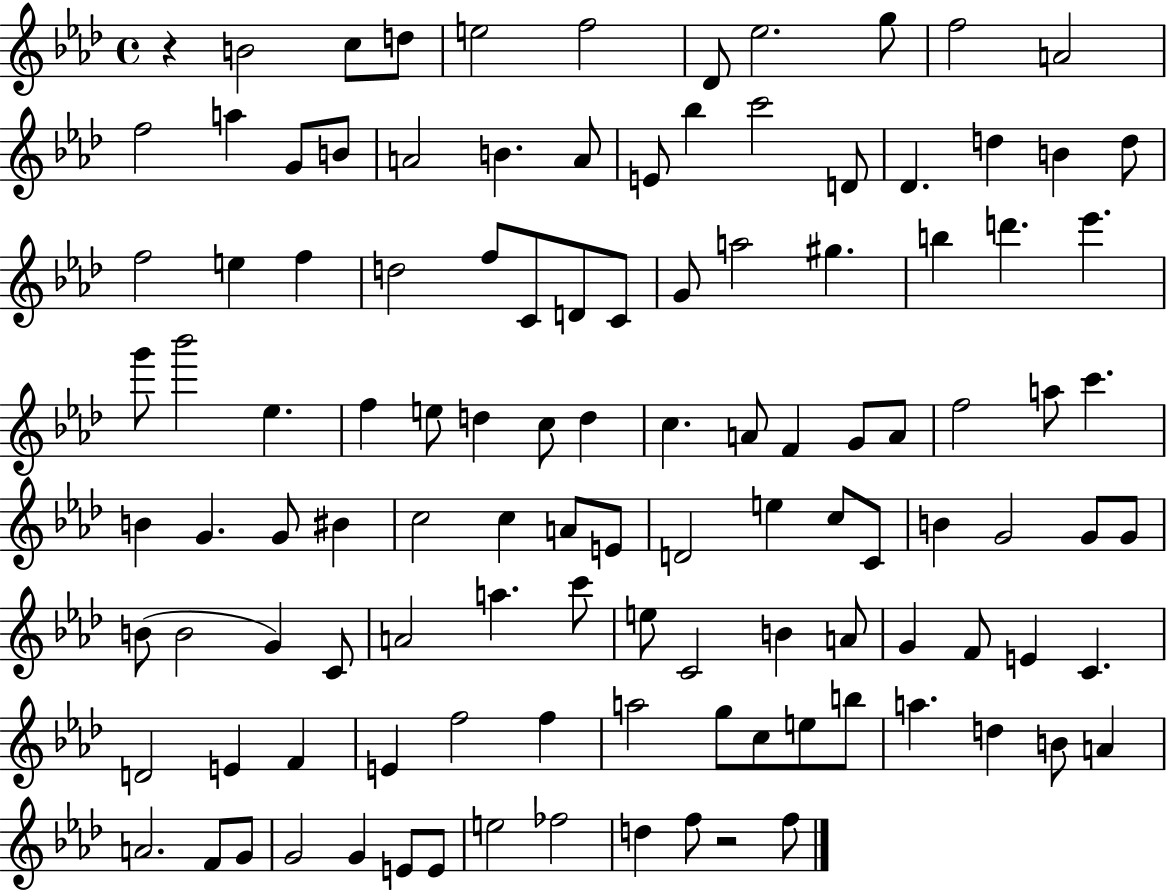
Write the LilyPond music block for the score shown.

{
  \clef treble
  \time 4/4
  \defaultTimeSignature
  \key aes \major
  r4 b'2 c''8 d''8 | e''2 f''2 | des'8 ees''2. g''8 | f''2 a'2 | \break f''2 a''4 g'8 b'8 | a'2 b'4. a'8 | e'8 bes''4 c'''2 d'8 | des'4. d''4 b'4 d''8 | \break f''2 e''4 f''4 | d''2 f''8 c'8 d'8 c'8 | g'8 a''2 gis''4. | b''4 d'''4. ees'''4. | \break g'''8 bes'''2 ees''4. | f''4 e''8 d''4 c''8 d''4 | c''4. a'8 f'4 g'8 a'8 | f''2 a''8 c'''4. | \break b'4 g'4. g'8 bis'4 | c''2 c''4 a'8 e'8 | d'2 e''4 c''8 c'8 | b'4 g'2 g'8 g'8 | \break b'8( b'2 g'4) c'8 | a'2 a''4. c'''8 | e''8 c'2 b'4 a'8 | g'4 f'8 e'4 c'4. | \break d'2 e'4 f'4 | e'4 f''2 f''4 | a''2 g''8 c''8 e''8 b''8 | a''4. d''4 b'8 a'4 | \break a'2. f'8 g'8 | g'2 g'4 e'8 e'8 | e''2 fes''2 | d''4 f''8 r2 f''8 | \break \bar "|."
}